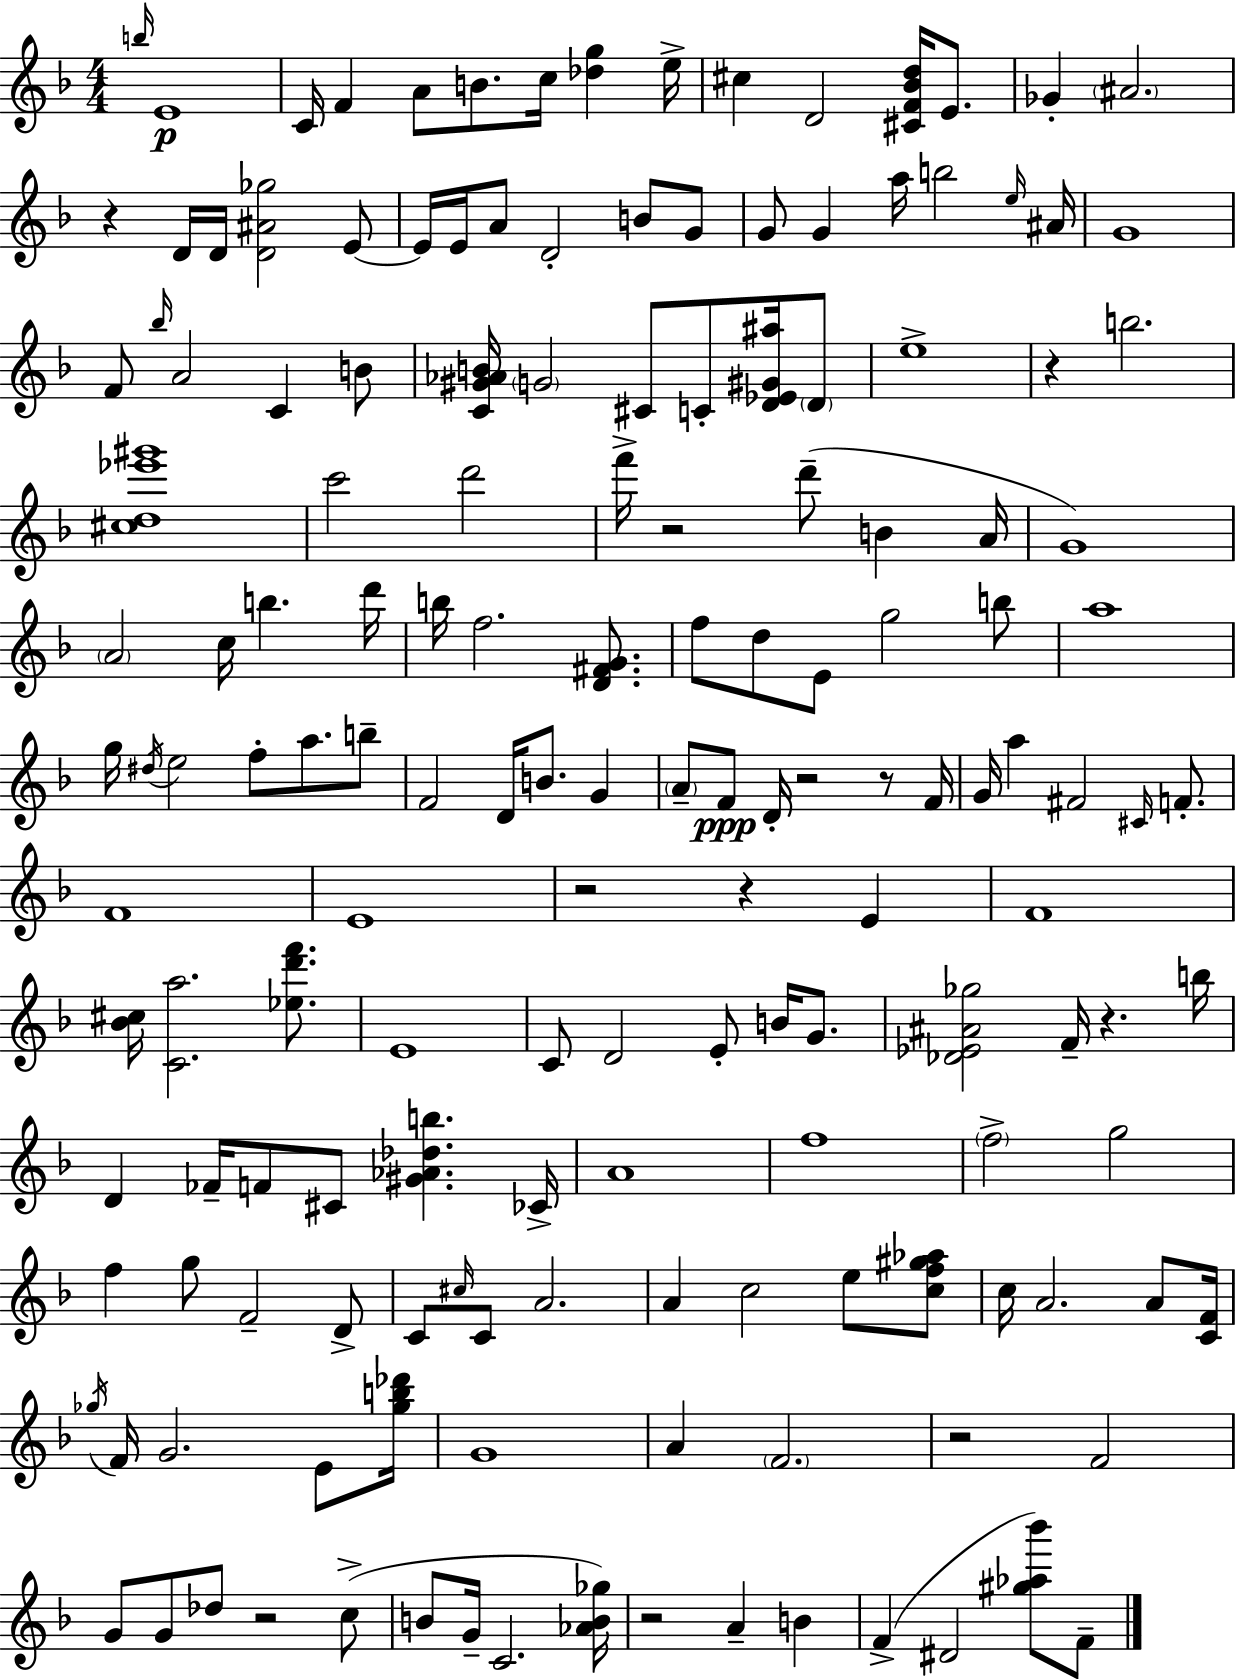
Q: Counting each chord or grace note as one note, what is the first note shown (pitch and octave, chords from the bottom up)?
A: B5